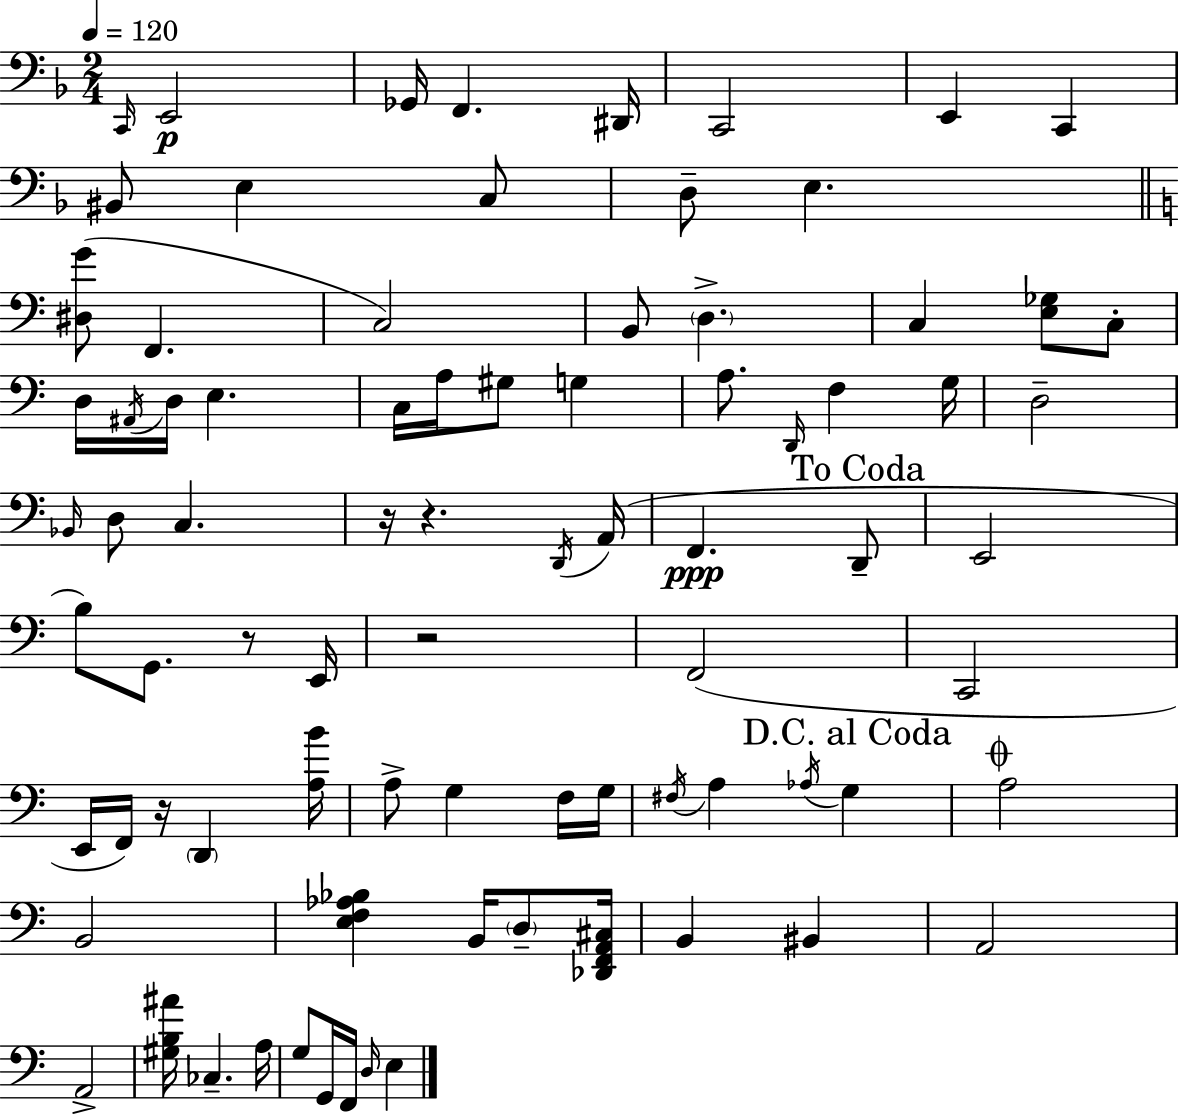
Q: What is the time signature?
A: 2/4